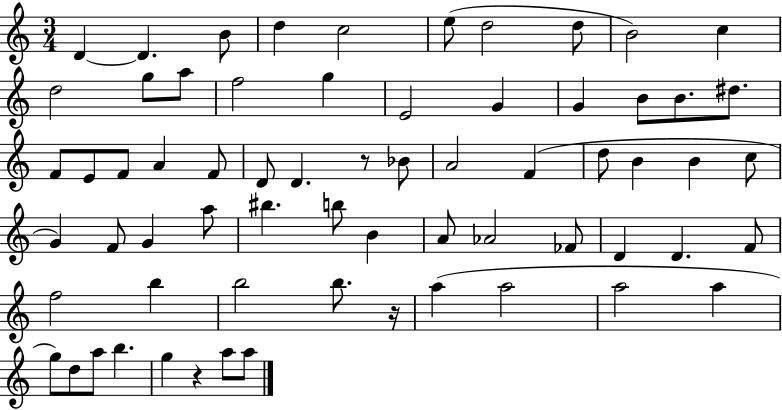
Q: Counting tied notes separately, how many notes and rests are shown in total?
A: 66